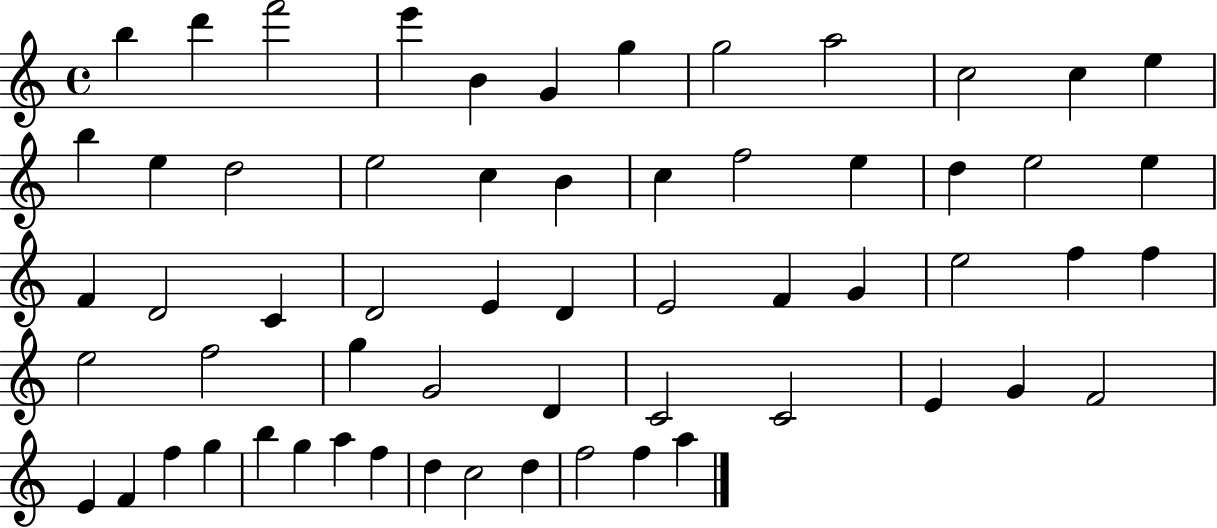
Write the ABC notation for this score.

X:1
T:
M:C
L:1/8
K:C
b2 d'2 f'4 | e'2 B2 G2 g2 | g4 a4 | c4 c2 e2 |
b2 e2 d4 | e4 c2 B2 | c2 f4 e2 | d2 e4 e2 |
F2 D4 C2 | D4 E2 D2 | E4 F2 G2 | e4 f2 f2 |
e4 f4 | g2 G4 D2 | C4 C4 | E2 G2 F4 |
E2 F2 f2 g2 | b2 g2 a2 f2 | d2 c4 d2 | f4 f2 a2 |]